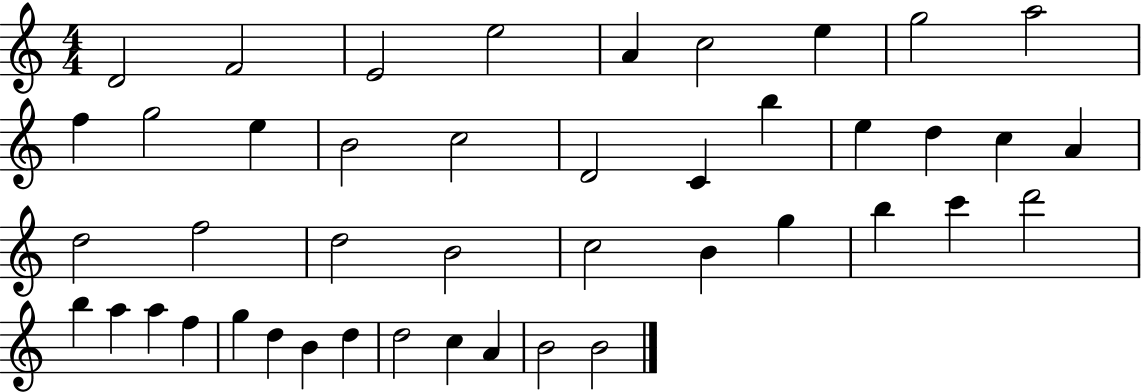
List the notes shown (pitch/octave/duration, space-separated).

D4/h F4/h E4/h E5/h A4/q C5/h E5/q G5/h A5/h F5/q G5/h E5/q B4/h C5/h D4/h C4/q B5/q E5/q D5/q C5/q A4/q D5/h F5/h D5/h B4/h C5/h B4/q G5/q B5/q C6/q D6/h B5/q A5/q A5/q F5/q G5/q D5/q B4/q D5/q D5/h C5/q A4/q B4/h B4/h